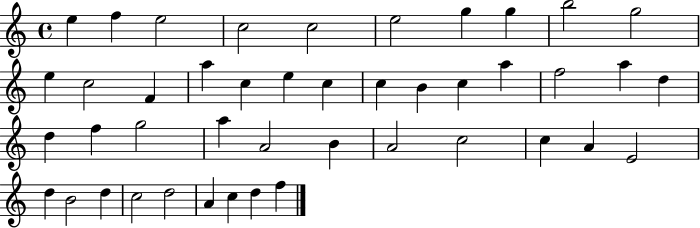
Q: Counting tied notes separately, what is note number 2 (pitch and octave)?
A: F5